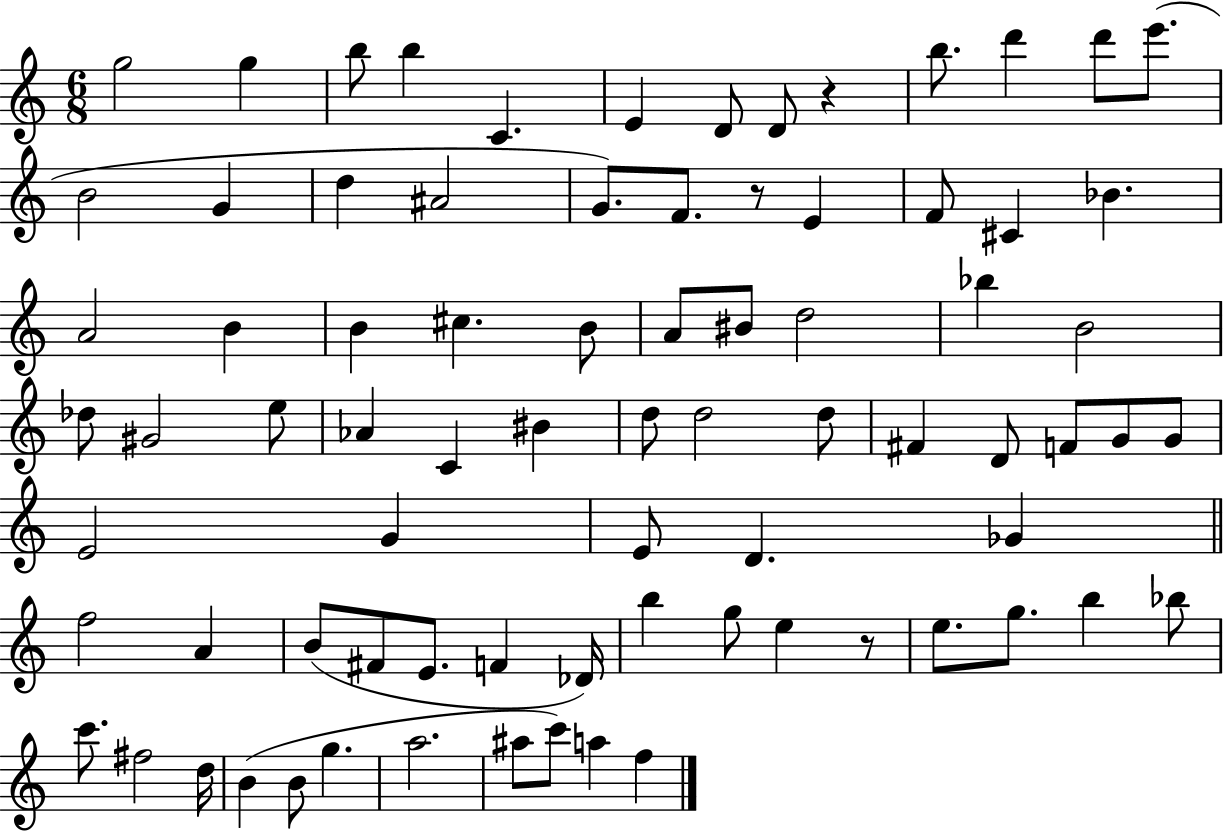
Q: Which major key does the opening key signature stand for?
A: C major